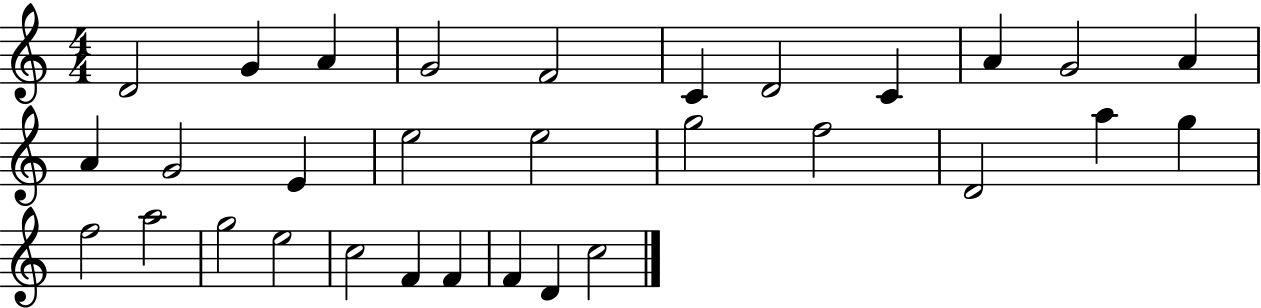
X:1
T:
M:4/4
L:1/8
K:C
D4 G2 A2 | G4 F4 | C2 D4 C2 | A2 G4 A2 |
A2 G4 E2 | e4 e4 | g4 f4 | D4 a2 g2 |
f4 a4 | g4 e4 | c4 F2 F2 | F2 D2 c4 |]